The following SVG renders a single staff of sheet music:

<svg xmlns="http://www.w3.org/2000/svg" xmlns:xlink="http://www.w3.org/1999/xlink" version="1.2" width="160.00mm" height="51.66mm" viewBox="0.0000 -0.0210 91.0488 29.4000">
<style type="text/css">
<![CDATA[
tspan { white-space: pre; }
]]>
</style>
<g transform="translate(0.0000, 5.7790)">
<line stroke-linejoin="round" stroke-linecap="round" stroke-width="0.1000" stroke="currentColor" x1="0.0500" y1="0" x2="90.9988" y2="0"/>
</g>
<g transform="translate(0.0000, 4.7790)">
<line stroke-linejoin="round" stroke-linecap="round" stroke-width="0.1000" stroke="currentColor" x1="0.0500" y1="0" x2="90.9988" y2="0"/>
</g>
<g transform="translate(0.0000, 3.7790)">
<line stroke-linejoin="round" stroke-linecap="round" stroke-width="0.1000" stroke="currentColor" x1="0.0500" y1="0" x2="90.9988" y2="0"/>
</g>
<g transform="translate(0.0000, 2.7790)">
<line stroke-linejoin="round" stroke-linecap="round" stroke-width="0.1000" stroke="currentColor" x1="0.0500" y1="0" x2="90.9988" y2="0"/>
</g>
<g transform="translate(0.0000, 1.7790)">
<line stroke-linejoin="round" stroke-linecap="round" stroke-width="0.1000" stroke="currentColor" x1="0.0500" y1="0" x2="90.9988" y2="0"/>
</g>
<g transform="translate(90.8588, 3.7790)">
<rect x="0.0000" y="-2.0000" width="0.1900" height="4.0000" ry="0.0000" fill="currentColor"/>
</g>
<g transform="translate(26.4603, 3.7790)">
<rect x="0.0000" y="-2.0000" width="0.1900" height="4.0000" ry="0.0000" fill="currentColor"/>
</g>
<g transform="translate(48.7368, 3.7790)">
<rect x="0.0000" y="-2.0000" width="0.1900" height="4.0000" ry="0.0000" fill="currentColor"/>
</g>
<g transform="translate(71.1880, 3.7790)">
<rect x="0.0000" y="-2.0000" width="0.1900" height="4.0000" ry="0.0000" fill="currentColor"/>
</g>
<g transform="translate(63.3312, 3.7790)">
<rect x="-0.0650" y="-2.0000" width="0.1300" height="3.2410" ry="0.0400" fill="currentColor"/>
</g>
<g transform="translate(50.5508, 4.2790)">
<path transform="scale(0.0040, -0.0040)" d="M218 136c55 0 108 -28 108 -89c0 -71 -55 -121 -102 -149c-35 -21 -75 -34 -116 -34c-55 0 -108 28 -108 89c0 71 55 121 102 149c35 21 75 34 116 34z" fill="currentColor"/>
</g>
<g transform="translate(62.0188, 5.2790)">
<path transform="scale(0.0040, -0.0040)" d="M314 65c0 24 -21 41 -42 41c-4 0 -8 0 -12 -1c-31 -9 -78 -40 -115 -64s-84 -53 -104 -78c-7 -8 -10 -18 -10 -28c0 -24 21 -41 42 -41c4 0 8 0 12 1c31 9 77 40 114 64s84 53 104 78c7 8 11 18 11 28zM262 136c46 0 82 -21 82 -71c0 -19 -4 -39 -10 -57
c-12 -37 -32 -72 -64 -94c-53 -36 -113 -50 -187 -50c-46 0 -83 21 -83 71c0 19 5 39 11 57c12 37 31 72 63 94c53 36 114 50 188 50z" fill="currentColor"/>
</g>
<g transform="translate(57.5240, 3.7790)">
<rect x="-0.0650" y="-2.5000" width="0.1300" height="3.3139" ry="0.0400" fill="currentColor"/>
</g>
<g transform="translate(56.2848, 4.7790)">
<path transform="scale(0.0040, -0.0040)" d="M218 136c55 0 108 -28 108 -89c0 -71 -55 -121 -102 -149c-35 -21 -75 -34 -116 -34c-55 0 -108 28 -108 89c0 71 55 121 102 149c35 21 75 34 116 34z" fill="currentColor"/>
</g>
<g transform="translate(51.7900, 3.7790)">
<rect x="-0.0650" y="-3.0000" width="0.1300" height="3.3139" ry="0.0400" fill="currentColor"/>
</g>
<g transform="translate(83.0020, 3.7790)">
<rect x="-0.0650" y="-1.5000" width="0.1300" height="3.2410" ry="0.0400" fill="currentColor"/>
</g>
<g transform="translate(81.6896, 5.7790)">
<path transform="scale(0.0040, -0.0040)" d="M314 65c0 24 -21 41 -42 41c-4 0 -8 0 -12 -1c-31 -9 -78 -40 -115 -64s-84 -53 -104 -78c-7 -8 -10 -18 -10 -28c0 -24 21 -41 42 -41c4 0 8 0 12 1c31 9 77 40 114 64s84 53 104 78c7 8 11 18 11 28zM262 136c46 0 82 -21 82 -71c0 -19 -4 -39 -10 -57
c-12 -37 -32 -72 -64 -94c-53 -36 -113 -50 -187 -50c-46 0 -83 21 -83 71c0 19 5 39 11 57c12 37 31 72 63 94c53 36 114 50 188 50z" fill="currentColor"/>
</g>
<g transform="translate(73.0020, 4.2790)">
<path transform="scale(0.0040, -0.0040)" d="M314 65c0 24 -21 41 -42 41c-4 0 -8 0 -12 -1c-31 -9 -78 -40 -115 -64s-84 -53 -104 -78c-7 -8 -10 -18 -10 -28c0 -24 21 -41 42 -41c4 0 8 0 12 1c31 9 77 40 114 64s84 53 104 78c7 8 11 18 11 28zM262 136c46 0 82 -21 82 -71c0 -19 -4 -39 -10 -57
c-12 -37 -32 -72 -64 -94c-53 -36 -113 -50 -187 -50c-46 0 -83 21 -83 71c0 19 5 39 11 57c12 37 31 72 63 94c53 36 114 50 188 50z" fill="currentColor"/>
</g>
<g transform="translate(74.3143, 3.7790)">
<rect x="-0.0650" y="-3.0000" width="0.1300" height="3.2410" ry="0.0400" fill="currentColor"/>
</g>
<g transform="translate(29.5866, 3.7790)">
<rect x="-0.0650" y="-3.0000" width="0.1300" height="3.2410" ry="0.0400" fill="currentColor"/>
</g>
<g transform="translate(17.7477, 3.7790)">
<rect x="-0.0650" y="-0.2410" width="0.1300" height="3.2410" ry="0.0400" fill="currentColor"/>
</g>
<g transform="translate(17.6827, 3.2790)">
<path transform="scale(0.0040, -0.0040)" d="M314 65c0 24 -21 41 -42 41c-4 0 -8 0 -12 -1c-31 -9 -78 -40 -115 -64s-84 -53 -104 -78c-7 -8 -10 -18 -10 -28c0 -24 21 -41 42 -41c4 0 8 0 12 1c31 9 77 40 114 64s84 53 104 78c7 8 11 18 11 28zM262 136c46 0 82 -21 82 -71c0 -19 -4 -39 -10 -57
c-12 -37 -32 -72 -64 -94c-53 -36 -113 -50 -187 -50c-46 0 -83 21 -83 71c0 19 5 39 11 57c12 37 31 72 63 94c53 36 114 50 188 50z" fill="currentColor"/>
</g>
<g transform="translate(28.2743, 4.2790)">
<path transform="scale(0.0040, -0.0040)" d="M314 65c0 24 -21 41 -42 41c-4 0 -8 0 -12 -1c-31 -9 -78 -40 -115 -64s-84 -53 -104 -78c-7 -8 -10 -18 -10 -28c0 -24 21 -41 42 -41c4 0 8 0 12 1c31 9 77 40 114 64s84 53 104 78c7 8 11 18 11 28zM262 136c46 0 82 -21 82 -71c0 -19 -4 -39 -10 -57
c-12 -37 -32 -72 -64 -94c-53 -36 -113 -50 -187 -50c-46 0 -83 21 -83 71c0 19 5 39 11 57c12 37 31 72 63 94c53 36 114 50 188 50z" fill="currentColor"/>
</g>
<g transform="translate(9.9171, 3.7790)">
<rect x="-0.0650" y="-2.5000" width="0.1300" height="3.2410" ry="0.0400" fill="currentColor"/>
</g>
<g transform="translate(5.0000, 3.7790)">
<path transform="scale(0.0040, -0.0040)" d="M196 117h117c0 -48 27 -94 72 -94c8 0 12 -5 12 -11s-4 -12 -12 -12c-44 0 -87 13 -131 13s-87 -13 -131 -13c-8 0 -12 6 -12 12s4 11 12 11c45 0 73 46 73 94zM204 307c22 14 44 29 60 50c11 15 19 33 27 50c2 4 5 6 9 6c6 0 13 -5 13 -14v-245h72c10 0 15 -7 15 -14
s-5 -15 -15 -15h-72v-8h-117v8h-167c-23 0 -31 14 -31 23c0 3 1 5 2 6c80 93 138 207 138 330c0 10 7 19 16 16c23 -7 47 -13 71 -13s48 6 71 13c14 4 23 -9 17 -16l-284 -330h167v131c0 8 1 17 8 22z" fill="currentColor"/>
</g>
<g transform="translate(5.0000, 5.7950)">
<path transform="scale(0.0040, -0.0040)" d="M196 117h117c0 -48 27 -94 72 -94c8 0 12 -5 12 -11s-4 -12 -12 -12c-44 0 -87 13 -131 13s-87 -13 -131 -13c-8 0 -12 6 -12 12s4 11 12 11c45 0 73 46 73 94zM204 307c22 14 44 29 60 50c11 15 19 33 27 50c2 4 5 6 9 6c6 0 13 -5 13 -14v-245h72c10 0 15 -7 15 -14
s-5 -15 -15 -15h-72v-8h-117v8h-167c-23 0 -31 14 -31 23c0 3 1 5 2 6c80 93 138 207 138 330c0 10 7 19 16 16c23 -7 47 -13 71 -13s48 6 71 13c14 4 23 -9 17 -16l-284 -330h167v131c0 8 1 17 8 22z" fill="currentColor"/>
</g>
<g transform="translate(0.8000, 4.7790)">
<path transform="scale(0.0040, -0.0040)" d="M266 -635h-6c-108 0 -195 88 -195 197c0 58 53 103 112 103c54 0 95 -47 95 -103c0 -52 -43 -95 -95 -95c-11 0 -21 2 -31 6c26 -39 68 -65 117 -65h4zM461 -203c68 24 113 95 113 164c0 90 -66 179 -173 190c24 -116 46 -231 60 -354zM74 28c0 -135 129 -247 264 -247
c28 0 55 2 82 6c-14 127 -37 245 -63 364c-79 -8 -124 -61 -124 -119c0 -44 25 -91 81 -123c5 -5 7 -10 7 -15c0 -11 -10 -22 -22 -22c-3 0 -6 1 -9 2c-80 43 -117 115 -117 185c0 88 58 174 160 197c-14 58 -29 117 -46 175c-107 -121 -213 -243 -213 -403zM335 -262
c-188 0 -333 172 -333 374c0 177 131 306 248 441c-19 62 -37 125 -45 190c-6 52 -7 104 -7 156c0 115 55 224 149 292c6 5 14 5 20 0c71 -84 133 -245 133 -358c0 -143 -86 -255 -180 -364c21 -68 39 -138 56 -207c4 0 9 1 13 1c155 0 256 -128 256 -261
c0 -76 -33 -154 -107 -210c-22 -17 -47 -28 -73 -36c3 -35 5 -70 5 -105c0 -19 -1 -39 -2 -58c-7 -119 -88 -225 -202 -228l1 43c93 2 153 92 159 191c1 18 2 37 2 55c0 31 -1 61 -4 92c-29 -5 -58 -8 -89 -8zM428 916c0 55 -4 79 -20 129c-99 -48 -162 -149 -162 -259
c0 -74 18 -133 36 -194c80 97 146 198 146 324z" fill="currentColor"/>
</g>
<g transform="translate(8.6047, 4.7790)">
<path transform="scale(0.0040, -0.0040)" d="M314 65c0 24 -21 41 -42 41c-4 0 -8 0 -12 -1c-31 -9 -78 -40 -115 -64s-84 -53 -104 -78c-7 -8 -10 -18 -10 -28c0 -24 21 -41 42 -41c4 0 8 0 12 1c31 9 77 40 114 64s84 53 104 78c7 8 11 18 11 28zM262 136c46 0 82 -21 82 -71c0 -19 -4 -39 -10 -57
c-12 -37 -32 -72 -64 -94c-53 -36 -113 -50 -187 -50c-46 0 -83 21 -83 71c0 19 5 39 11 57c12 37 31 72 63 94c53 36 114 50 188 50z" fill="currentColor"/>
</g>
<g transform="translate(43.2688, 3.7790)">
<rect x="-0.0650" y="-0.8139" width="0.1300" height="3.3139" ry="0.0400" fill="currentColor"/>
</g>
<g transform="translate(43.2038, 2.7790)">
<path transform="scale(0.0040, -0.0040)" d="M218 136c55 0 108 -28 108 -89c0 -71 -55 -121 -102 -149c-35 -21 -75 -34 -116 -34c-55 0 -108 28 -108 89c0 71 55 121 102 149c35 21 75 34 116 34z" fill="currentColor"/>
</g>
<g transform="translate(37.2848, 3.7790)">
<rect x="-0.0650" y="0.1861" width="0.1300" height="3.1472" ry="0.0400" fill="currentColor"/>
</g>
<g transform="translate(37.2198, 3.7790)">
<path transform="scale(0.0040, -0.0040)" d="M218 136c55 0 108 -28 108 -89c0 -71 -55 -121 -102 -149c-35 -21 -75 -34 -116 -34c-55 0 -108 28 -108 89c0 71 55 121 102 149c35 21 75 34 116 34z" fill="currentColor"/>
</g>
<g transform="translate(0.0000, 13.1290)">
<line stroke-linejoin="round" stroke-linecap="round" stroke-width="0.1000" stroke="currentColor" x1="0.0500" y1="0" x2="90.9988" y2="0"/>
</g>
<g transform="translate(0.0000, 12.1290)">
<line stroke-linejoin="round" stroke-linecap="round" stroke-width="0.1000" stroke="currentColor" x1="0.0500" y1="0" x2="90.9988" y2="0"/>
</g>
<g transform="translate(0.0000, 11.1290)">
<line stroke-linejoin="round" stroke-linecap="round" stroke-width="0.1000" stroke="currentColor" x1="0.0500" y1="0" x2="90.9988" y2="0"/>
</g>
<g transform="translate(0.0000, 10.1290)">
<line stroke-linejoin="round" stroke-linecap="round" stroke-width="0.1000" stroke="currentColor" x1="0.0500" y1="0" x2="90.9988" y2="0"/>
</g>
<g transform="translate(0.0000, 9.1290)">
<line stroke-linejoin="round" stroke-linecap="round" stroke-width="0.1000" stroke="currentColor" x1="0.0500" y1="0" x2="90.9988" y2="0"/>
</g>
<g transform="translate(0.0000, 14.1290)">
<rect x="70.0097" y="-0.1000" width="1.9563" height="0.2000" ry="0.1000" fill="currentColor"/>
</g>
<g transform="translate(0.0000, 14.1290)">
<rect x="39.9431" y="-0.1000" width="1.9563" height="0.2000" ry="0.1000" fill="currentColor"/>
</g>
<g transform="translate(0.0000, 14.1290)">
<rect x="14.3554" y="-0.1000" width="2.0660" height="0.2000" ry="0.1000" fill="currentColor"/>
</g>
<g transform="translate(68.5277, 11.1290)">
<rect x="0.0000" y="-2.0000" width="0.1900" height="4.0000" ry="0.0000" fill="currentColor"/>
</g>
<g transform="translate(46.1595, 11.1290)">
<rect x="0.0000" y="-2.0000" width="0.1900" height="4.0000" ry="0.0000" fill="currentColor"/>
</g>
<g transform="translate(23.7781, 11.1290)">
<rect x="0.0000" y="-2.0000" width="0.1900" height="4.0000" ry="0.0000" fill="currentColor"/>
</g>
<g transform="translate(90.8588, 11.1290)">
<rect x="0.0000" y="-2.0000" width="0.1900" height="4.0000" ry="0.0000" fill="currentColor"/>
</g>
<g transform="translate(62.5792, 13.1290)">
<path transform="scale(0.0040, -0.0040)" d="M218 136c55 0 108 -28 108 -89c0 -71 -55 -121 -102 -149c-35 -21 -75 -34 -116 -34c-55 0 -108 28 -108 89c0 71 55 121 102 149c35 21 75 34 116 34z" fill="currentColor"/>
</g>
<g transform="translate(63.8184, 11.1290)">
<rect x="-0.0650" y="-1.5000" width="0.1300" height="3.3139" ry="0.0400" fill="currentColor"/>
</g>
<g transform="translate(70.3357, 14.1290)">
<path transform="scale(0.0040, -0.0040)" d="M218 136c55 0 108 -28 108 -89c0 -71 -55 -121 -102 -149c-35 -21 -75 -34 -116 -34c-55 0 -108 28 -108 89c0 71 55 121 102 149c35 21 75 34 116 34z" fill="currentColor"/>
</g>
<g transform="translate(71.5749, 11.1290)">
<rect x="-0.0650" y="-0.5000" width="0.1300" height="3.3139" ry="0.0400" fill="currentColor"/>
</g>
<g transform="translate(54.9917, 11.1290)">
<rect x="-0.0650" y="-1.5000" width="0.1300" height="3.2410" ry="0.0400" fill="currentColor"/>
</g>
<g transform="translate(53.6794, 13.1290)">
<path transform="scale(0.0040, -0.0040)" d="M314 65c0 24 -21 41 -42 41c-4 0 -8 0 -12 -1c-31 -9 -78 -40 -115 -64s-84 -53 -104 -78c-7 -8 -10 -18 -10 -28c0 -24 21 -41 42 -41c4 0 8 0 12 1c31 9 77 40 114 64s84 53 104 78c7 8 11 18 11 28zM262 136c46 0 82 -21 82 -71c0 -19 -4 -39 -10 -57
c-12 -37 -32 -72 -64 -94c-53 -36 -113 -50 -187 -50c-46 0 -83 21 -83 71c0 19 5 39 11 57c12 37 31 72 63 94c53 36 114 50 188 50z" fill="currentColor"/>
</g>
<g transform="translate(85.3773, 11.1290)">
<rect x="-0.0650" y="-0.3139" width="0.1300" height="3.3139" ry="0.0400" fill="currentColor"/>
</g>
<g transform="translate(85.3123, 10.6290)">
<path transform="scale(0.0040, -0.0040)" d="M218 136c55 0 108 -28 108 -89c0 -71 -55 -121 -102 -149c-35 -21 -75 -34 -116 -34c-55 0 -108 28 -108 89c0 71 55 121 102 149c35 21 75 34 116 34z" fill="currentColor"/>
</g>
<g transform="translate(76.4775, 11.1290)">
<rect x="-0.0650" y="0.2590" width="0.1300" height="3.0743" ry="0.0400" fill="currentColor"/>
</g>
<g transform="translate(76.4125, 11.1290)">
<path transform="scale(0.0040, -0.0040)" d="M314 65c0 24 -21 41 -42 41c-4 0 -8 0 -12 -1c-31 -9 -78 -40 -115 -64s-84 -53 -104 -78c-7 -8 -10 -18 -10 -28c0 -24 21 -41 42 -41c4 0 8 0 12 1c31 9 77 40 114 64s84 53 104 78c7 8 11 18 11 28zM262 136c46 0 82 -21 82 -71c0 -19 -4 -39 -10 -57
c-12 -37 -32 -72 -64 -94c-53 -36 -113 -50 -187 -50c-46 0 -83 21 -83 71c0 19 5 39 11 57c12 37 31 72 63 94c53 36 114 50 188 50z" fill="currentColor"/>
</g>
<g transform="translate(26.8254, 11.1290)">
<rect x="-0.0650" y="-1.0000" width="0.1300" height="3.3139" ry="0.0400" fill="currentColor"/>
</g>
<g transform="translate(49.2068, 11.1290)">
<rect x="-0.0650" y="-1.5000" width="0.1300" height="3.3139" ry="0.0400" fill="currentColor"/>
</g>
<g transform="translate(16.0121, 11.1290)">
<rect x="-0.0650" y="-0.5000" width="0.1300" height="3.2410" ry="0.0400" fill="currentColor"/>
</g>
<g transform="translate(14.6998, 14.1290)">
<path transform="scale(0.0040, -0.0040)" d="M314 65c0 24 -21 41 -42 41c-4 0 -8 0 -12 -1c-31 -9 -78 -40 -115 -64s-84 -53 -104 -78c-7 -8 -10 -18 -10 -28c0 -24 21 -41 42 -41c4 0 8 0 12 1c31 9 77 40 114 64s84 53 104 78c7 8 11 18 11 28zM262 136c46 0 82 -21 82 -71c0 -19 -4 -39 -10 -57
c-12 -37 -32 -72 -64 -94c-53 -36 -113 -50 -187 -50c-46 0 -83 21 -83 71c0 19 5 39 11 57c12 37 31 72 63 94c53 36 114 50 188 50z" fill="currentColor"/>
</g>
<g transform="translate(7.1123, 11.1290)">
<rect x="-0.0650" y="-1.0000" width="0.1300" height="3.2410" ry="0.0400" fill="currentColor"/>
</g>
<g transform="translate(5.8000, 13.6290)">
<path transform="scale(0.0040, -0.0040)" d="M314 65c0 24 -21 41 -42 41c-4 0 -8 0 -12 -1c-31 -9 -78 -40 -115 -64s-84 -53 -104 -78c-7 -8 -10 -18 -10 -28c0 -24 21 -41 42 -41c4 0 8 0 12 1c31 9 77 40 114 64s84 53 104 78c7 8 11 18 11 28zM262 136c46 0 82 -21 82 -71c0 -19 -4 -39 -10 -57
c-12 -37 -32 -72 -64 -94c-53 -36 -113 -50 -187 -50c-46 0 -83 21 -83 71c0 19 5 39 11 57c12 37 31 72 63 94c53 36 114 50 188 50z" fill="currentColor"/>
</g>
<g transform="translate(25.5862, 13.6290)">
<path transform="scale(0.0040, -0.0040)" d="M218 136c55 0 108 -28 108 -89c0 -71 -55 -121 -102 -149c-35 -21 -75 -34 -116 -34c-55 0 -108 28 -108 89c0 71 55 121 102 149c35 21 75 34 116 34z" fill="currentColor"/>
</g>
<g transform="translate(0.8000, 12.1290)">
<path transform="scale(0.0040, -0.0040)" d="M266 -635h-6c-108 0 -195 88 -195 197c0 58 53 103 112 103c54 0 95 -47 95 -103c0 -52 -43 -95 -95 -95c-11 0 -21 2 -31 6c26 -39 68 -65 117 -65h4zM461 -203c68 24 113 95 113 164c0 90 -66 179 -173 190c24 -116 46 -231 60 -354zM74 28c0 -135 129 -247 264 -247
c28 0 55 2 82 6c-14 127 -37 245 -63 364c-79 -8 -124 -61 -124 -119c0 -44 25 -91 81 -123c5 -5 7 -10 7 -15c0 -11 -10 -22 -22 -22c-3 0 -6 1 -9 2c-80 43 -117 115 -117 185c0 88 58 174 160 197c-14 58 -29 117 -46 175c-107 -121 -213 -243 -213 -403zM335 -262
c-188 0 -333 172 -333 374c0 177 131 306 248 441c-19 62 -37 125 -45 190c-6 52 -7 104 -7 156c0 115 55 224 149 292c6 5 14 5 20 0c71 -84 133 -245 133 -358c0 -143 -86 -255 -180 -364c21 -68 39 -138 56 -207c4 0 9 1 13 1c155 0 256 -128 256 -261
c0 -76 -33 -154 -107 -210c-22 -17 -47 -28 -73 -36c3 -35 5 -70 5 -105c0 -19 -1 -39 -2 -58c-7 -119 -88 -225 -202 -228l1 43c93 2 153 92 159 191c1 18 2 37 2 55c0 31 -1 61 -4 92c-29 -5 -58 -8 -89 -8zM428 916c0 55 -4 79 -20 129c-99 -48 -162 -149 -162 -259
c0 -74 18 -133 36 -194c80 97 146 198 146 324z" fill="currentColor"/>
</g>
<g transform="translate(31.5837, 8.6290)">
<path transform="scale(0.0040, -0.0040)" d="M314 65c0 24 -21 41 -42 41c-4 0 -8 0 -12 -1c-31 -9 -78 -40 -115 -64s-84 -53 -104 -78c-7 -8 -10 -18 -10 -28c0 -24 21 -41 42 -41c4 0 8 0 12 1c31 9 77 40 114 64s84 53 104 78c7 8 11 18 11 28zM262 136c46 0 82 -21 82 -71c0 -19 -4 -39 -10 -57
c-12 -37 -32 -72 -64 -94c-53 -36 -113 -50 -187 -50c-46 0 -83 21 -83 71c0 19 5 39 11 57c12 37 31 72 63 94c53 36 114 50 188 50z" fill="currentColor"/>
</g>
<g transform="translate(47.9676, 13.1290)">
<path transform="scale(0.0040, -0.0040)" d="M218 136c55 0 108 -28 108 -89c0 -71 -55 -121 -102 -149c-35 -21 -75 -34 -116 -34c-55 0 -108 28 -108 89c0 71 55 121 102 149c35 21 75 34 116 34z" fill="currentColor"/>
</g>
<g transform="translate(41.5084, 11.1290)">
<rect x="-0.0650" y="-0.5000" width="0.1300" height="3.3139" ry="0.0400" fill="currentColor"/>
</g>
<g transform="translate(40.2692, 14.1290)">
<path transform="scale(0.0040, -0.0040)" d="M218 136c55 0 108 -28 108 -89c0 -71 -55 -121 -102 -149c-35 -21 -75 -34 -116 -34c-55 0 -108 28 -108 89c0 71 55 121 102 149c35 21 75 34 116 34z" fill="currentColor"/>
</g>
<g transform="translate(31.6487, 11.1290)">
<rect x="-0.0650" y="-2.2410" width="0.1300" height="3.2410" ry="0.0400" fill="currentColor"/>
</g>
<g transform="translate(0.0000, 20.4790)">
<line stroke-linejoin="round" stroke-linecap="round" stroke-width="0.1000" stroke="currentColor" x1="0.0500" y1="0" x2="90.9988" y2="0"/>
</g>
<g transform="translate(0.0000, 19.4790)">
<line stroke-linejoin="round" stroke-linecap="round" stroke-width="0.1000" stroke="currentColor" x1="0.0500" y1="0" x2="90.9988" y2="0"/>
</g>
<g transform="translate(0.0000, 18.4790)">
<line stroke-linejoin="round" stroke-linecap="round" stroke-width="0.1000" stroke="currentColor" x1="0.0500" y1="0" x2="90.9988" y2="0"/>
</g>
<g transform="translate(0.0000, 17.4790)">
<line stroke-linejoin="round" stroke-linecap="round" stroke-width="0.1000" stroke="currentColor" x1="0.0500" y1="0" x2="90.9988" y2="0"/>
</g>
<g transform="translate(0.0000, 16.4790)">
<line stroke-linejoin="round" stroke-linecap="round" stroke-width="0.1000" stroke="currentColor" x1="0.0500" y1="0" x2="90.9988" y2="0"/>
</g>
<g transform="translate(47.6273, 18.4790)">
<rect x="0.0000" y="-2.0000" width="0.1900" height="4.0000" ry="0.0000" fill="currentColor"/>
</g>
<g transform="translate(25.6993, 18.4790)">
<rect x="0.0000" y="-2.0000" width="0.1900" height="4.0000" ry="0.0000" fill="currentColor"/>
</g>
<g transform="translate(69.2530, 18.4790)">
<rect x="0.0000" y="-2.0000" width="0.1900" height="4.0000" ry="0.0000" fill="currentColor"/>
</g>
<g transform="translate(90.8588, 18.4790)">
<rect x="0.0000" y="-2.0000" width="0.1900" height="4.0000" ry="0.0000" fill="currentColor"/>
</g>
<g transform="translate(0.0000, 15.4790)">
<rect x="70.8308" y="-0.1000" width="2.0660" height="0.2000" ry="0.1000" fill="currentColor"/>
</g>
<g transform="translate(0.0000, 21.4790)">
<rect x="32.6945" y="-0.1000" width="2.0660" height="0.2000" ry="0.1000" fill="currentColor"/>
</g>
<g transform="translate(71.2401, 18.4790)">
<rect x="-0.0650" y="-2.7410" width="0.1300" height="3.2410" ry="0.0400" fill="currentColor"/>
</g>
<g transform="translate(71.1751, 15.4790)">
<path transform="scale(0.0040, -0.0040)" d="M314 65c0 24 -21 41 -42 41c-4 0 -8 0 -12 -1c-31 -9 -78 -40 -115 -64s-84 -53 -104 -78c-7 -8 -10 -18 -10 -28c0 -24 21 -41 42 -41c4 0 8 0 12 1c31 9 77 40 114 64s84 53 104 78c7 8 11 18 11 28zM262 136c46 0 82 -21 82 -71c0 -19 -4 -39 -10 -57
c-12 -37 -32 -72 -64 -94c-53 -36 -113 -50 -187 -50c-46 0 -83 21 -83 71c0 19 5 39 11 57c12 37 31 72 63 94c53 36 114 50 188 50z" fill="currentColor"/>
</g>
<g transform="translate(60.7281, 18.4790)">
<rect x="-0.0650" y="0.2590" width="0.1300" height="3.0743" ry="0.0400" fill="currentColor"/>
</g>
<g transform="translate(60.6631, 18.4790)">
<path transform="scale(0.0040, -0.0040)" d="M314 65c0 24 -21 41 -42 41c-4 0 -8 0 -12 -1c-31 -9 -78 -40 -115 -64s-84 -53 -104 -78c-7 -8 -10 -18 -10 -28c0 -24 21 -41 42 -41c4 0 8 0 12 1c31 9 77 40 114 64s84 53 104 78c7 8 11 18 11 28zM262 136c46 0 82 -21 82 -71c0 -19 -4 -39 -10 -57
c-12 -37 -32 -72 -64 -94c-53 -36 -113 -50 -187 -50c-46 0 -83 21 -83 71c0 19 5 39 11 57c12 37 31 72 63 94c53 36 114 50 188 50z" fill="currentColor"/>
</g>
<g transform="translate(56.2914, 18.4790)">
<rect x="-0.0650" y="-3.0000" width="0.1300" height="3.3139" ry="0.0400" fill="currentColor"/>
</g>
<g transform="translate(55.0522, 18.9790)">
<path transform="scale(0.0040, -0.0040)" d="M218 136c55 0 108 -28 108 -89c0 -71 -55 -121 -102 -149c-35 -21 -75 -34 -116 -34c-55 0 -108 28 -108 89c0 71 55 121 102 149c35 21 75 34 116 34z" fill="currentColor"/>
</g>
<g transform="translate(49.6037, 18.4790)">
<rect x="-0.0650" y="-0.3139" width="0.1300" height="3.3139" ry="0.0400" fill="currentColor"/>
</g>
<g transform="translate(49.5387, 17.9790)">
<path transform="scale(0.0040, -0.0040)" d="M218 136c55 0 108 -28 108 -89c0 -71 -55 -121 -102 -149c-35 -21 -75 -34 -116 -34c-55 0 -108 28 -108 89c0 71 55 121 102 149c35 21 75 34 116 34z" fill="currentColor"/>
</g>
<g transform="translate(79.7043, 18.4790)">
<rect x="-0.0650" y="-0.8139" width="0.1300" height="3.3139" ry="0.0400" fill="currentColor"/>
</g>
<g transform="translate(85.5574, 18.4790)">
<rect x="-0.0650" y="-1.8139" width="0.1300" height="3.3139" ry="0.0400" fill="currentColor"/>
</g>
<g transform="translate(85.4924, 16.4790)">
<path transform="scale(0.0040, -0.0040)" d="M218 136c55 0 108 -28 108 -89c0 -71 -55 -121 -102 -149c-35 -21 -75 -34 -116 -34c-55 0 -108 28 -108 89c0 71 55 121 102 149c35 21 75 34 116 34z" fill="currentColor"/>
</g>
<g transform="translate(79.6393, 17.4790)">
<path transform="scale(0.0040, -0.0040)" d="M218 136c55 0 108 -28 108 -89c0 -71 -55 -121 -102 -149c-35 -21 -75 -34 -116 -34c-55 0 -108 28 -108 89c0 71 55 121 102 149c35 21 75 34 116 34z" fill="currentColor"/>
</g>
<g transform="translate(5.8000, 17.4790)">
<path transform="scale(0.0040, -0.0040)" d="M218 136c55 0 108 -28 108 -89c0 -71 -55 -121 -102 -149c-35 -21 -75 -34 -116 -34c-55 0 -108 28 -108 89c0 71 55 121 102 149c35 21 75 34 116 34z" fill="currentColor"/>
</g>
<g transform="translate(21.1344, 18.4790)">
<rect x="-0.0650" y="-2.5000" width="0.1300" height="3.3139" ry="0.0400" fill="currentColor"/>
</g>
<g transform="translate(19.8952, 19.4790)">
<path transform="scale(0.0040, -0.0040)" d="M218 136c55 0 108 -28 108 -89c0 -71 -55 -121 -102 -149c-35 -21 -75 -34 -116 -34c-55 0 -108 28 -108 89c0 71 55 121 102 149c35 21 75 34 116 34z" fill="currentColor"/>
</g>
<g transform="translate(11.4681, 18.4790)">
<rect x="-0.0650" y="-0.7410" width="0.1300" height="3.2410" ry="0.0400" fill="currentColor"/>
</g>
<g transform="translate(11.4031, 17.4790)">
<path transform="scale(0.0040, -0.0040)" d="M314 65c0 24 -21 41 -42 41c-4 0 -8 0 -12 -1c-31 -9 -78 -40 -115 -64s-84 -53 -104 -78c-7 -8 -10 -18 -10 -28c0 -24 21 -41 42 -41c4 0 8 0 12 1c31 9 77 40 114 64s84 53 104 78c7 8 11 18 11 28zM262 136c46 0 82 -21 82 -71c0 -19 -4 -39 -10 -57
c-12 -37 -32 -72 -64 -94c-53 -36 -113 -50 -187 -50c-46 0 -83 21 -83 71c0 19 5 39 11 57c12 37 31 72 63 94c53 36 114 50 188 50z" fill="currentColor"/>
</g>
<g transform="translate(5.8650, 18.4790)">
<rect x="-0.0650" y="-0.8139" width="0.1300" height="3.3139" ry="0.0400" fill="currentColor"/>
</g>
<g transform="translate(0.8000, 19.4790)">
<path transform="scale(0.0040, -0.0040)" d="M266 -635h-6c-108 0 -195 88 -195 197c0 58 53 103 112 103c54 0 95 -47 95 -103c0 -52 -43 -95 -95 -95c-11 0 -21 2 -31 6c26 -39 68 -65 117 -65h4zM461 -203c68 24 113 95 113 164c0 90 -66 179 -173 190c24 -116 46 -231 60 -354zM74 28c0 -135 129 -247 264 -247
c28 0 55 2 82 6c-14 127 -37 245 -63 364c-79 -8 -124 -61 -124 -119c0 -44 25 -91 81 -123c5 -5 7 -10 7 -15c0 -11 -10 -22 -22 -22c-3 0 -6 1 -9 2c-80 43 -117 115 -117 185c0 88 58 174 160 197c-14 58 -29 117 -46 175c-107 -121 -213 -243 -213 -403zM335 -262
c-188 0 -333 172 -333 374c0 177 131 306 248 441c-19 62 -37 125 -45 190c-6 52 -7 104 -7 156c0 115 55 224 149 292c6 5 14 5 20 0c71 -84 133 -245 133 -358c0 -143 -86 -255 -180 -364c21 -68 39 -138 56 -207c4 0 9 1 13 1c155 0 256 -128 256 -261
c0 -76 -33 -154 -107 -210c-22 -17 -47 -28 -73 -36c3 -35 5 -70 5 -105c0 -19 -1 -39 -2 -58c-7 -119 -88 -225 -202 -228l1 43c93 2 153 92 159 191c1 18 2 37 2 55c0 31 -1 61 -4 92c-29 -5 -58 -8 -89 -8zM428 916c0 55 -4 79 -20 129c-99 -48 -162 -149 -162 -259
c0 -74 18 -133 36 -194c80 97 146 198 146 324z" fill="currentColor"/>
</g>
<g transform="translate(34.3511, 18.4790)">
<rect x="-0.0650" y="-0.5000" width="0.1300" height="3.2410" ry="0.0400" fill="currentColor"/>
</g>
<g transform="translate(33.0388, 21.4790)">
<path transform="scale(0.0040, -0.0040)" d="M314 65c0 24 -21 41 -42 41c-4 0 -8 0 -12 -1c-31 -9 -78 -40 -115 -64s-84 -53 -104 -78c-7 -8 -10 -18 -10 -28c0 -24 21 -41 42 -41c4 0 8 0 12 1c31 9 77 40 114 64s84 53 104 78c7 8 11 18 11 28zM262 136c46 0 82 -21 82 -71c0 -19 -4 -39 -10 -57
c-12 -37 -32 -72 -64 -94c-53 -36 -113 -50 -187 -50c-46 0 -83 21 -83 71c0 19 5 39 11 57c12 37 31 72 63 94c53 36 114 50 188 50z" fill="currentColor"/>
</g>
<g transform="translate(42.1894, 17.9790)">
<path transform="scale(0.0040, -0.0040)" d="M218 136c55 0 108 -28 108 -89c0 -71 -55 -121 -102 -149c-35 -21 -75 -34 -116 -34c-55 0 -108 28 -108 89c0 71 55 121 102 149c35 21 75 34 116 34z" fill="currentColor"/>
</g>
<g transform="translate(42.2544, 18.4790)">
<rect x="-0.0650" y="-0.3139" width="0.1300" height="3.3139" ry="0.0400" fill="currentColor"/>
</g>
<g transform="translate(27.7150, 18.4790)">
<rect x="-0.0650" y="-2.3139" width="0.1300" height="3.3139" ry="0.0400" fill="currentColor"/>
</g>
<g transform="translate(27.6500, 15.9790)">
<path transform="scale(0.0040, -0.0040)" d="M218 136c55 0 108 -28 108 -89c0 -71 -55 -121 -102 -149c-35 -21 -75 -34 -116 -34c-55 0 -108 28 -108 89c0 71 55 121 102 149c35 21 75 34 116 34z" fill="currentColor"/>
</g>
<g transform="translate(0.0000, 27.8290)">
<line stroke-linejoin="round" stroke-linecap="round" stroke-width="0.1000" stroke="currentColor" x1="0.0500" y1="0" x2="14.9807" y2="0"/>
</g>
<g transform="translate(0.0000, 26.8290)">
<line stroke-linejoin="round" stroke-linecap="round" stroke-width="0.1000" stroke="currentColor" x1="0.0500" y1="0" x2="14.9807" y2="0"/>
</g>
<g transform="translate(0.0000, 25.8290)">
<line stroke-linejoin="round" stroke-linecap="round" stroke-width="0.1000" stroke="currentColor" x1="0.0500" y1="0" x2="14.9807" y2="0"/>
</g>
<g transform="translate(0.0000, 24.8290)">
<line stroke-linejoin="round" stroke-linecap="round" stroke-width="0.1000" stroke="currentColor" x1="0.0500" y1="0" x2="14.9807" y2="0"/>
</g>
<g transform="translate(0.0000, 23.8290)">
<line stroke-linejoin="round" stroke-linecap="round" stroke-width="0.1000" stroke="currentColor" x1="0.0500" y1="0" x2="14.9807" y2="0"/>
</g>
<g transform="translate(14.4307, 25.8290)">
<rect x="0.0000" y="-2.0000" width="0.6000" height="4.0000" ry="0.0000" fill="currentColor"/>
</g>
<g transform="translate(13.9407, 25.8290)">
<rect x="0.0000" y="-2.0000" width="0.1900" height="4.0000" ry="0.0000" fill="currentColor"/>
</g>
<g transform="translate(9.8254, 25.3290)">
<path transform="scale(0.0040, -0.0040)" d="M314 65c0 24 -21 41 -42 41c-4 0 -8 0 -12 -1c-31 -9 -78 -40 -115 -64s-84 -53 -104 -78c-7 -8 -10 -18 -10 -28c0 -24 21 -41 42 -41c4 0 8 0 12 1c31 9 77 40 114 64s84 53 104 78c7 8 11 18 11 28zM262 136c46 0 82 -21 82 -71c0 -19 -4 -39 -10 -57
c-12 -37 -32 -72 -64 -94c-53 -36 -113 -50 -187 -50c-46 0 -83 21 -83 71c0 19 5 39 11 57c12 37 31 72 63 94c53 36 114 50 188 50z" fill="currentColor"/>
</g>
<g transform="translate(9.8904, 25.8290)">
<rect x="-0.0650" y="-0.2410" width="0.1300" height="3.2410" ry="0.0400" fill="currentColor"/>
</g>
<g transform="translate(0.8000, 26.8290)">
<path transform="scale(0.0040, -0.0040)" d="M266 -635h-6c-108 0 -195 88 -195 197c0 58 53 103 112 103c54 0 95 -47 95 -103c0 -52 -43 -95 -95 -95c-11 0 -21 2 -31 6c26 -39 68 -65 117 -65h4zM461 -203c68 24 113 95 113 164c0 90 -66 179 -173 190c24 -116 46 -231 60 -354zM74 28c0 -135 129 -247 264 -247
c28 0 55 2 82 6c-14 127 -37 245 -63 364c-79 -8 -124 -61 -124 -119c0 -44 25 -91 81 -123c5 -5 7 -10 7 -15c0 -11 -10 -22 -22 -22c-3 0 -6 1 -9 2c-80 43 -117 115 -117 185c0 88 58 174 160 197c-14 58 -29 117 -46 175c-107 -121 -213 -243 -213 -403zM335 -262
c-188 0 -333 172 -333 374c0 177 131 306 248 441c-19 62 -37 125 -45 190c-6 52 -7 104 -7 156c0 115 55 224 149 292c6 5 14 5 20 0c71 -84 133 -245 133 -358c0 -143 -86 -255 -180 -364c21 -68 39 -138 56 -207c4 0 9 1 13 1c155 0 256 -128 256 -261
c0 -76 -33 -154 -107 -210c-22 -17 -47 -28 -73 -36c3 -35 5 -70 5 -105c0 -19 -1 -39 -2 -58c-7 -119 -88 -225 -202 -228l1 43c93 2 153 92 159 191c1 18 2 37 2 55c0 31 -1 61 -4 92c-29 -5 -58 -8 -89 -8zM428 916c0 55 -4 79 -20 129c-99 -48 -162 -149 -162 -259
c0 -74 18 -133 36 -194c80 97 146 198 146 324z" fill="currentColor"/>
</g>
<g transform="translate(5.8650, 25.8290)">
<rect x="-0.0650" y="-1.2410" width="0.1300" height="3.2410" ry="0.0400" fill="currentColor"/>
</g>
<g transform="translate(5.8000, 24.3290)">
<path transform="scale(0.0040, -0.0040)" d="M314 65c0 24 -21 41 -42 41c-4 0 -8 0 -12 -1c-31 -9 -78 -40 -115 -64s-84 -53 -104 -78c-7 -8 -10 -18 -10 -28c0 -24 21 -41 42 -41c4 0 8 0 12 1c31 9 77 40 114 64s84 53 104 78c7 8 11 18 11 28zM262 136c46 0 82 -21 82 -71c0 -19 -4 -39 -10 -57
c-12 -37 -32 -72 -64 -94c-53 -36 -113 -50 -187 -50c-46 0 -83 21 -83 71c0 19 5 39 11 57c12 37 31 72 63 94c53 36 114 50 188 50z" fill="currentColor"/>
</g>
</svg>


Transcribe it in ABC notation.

X:1
T:
M:4/4
L:1/8
K:C
G4 c4 | A4 B2 d2 | A2 G2 F4 | A4 E4 |
D4 C4 | D2 g4 C2 | E2 E4 E2 | C2 B4 c2 |
d2 d4 G2 | g2 C4 c2 | c2 A2 B4 | a4 d2 f2 |
e4 c4 |]